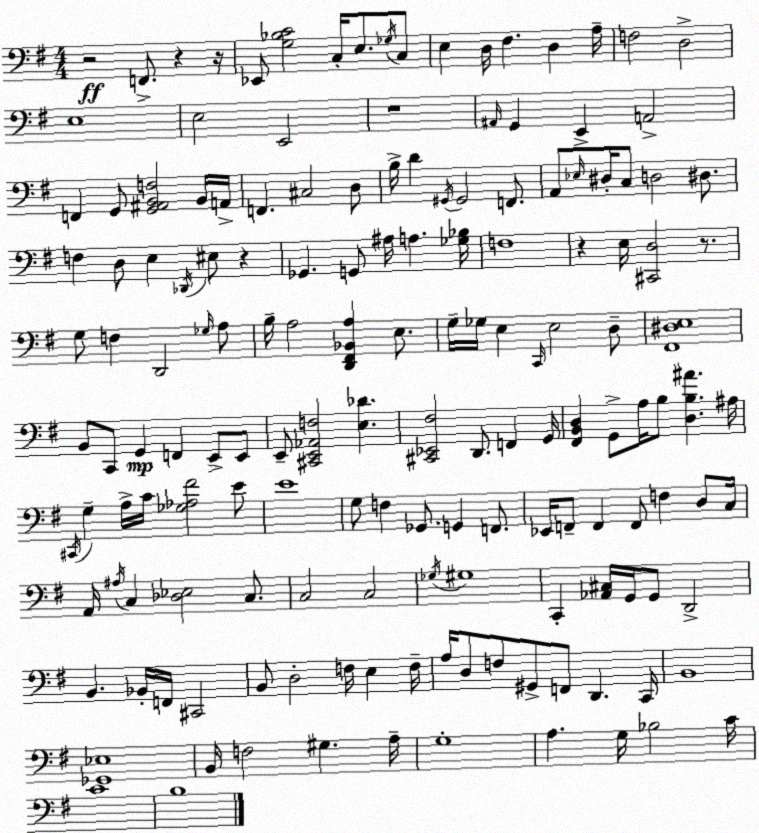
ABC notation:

X:1
T:
M:4/4
L:1/8
K:Em clef=bass
!ff!z4 !accent!=F,,3/2 z2 z/2 | _E,, [G,_B,C]4 .C,/2 =E,3/2 {/_G,/2} C, | E,2 D,/2 F,3 D,2 !tenuto!A,/2 | =F,4 !accent!D,4 |
E,8 | E,4 E,,4 | z8 | {^A,,/2} G,,2 !accent!E,,2 !accent!=A,,4 |
=F,,2 G,, [G,,^A,,B,,=F,]4 B,,/2 !accent!=A,,/2 | =F,,3 ^C,4 D, | !accent!B,/2 D2 {/^G,,/2} ^G,,4 =F,,3/2 | A,, {_E,/2} .^D,/2 C, =D,4 ^D,3/2 |
=F,2 D, E,2 {/_D,,/2} ^E, z2 | _G,,3 =G,, ^A,/2 =A,3 [_G,_B,]/2 | =F,8 | z2 E,/2 [^C,,D,]4 z3/2 |
G, =F,2 D,,4 {_G,/2} A, | !tenuto!B,/2 A,4 [D,,F,,_B,,A,]2 E,3/2 | !tenuto!G,/2 _G,/2 E,2 {C,,/2} E,4 !tenuto!D, | [F,,^D,E,]8 |
B,, C,, !mp!G,,2 =F,,2 !accent!E,, E,, | !tenuto!E,, [^C,,E,,_A,,=F,]4 [E,_D]3 | [^C,,_E,,F,]4 D,,3/2 =F,,2 G,,/2 | [F,,B,,D,]2 !accent!G,, A,/2 B, [D,B,^A]3 ^A,/2 |
{/^C,,/2} !tenuto!G,2 !accent!A,/2 =C/2 [_G,_A,F]4 E | E8 | G, =F,2 _G,,3/2 =G,,2 =F,,3/2 | _E,,/2 !tenuto!=F,, =F,,2 =F,, =F,2 D, C,/2 |
A,,/2 {/^A,/2} C,2 [_D,_E,]4 C,3/2 | C,4 C,4 | {/_G,/2} ^G,8 | .C,,2 [_A,,^C,]/2 G,,/2 G,, !accent!D,,4 |
B,,3 ._B,,/2 =F,,/2 ^C,,4 | B,, .D,4 =F,/2 E,2 !tenuto!=F,/2 | A,/2 D, =F, !accent!^G,, =F,, D,,3 C,,/2 | B,,8 |
[_G,,_E,]8 | B,,/2 =F,4 ^G,3 !tenuto!A,/2 | .G,8 | A,3 G,/2 _B,4 C/2 |
C8 | B,8 |]